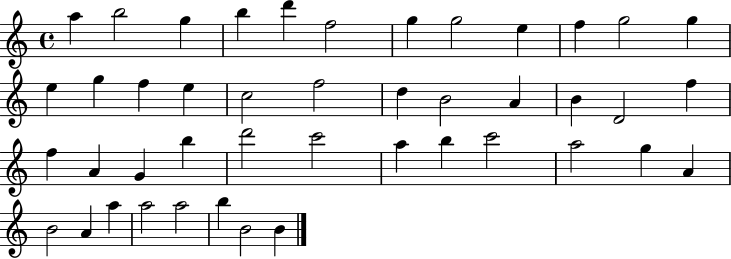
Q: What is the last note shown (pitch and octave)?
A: B4